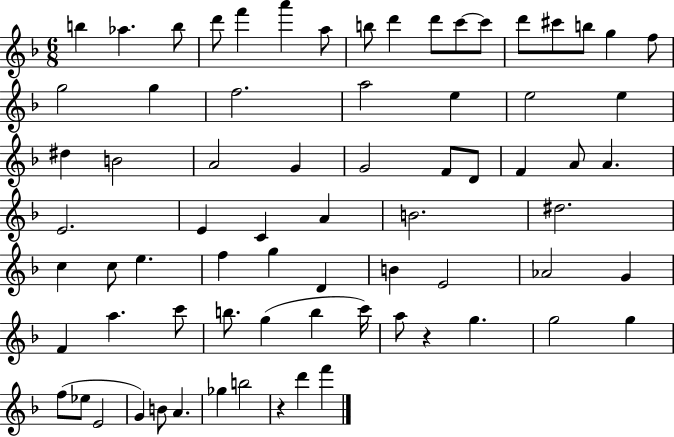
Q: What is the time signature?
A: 6/8